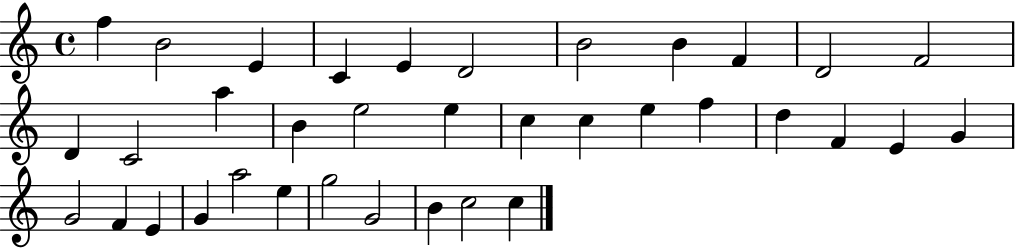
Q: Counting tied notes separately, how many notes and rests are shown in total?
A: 36